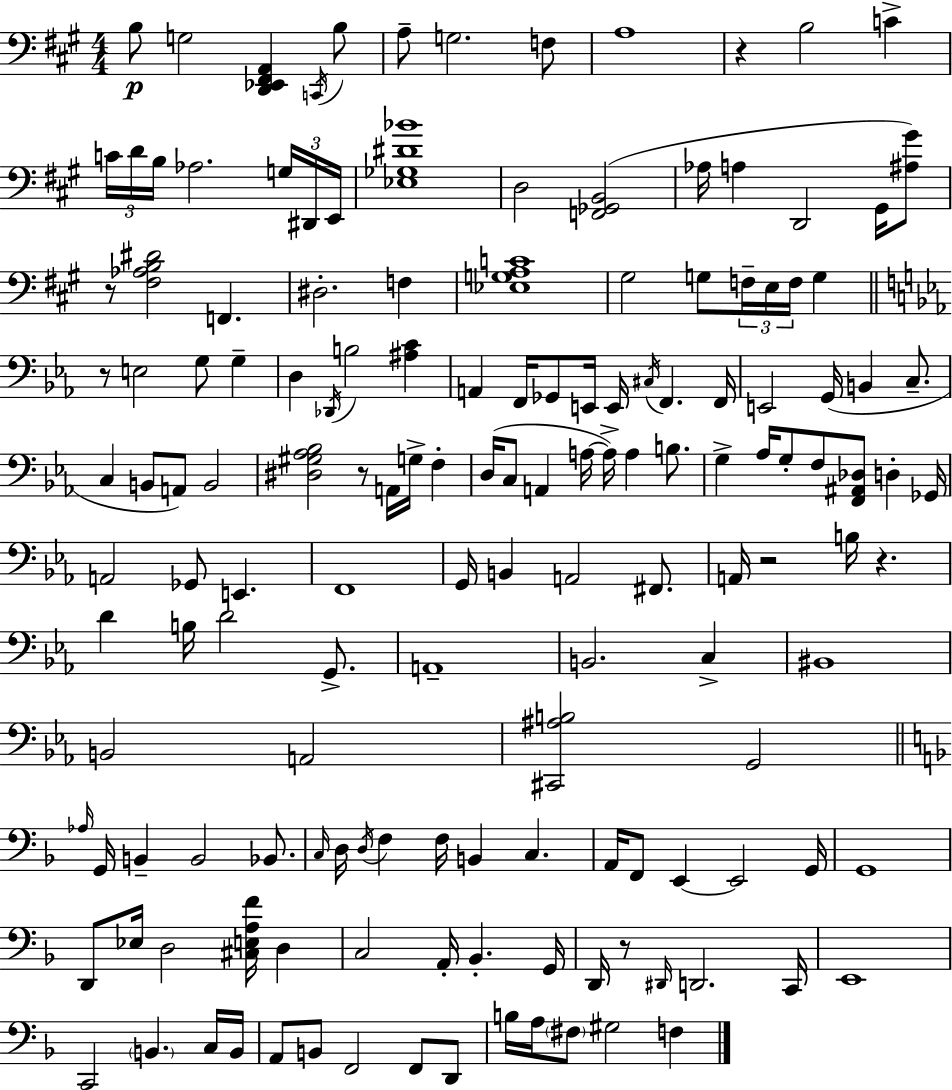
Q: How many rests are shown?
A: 7